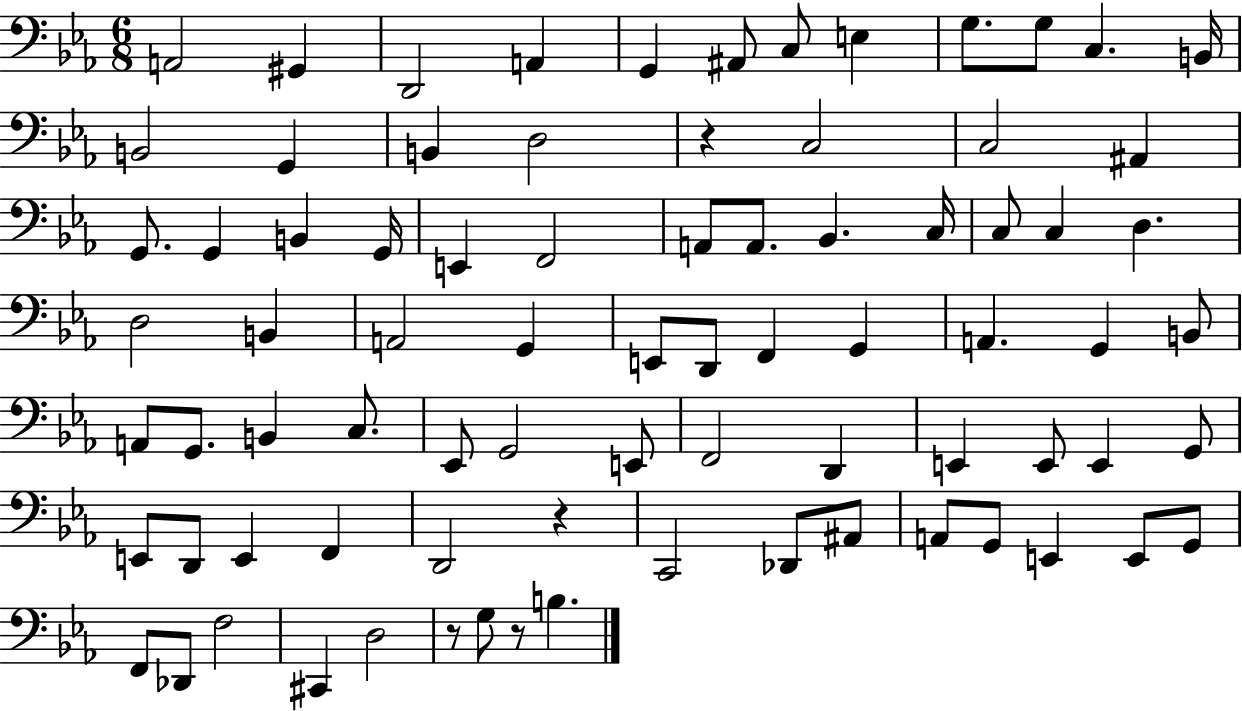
{
  \clef bass
  \numericTimeSignature
  \time 6/8
  \key ees \major
  a,2 gis,4 | d,2 a,4 | g,4 ais,8 c8 e4 | g8. g8 c4. b,16 | \break b,2 g,4 | b,4 d2 | r4 c2 | c2 ais,4 | \break g,8. g,4 b,4 g,16 | e,4 f,2 | a,8 a,8. bes,4. c16 | c8 c4 d4. | \break d2 b,4 | a,2 g,4 | e,8 d,8 f,4 g,4 | a,4. g,4 b,8 | \break a,8 g,8. b,4 c8. | ees,8 g,2 e,8 | f,2 d,4 | e,4 e,8 e,4 g,8 | \break e,8 d,8 e,4 f,4 | d,2 r4 | c,2 des,8 ais,8 | a,8 g,8 e,4 e,8 g,8 | \break f,8 des,8 f2 | cis,4 d2 | r8 g8 r8 b4. | \bar "|."
}